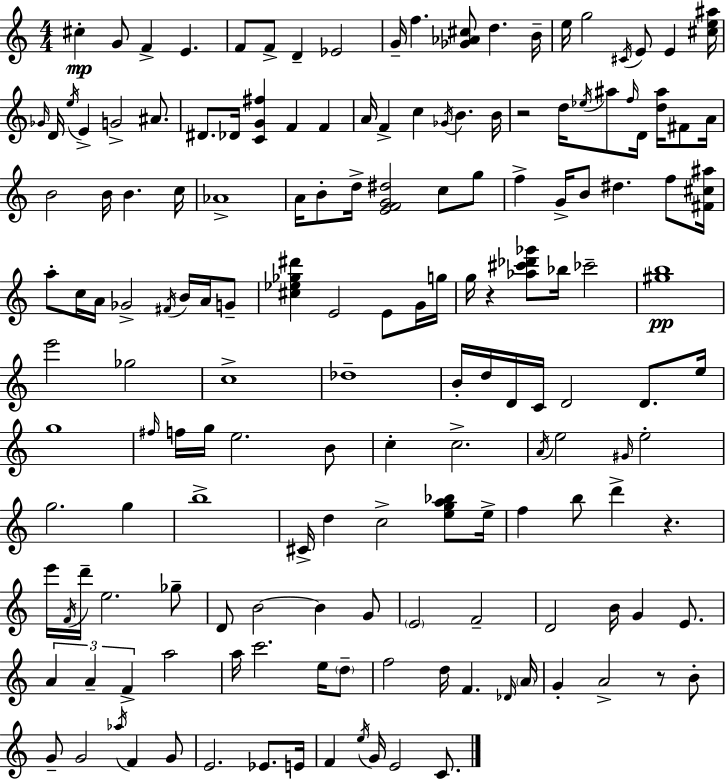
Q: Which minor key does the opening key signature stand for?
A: A minor